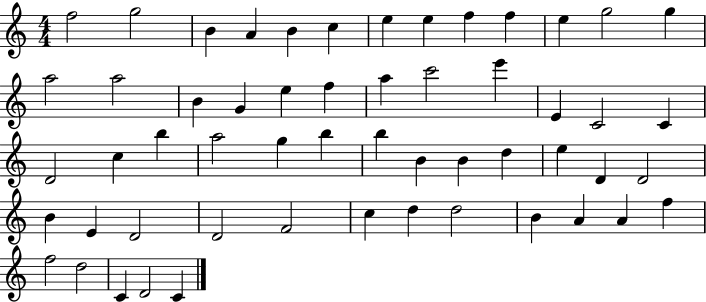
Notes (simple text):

F5/h G5/h B4/q A4/q B4/q C5/q E5/q E5/q F5/q F5/q E5/q G5/h G5/q A5/h A5/h B4/q G4/q E5/q F5/q A5/q C6/h E6/q E4/q C4/h C4/q D4/h C5/q B5/q A5/h G5/q B5/q B5/q B4/q B4/q D5/q E5/q D4/q D4/h B4/q E4/q D4/h D4/h F4/h C5/q D5/q D5/h B4/q A4/q A4/q F5/q F5/h D5/h C4/q D4/h C4/q